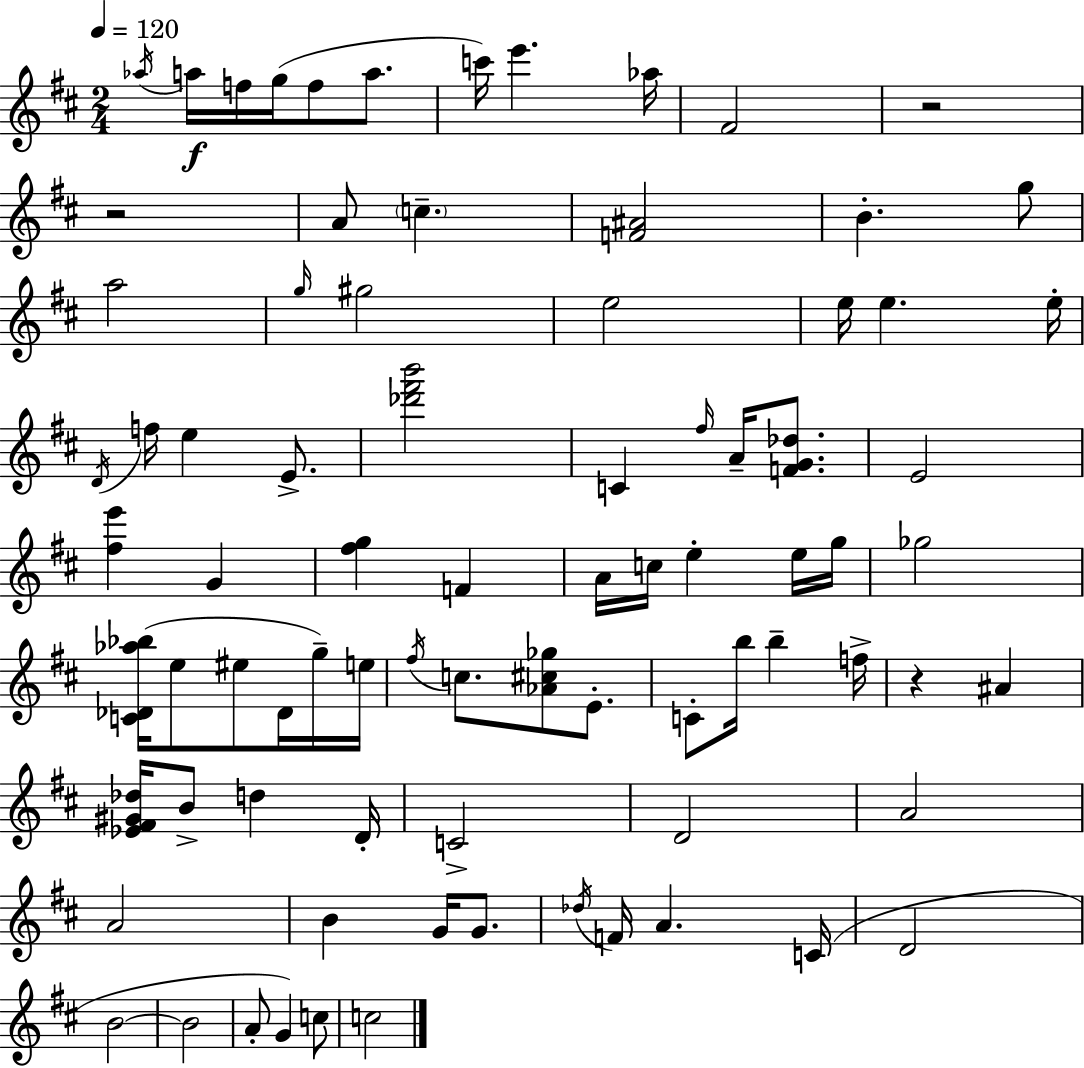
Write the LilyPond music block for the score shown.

{
  \clef treble
  \numericTimeSignature
  \time 2/4
  \key d \major
  \tempo 4 = 120
  \acciaccatura { aes''16 }\f a''16 f''16 g''16( f''8 a''8. | c'''16) e'''4. aes''16 | fis'2 | r2 | \break r2 | a'8 \parenthesize c''4.-- | <f' ais'>2 | b'4.-. g''8 | \break a''2 | \grace { g''16 } gis''2 | e''2 | e''16 e''4. e''16-. | \break \acciaccatura { d'16 } f''16 e''4 e'8.-> | <des''' fis''' b'''>2 | c'4 \grace { fis''16 } a'16-- <f' g' des''>8. | e'2 | \break <fis'' e'''>4 g'4 | <fis'' g''>4 f'4 | a'16 c''16 e''4-. e''16 g''16 | ges''2 | \break <c' des' aes'' bes''>16( e''8 eis''8 des'16 g''16--) e''16 | \acciaccatura { fis''16 } c''8. <aes' cis'' ges''>8 e'8.-. | c'8-. b''16 b''4-- f''16-> | r4 ais'4 | \break <ees' fis' gis' des''>16 b'8-> d''4 d'16-. | c'2-> | d'2 | a'2 | \break a'2 | b'4 g'16 g'8. | \acciaccatura { des''16 } f'16 a'4. c'16( | d'2 | \break b'2~ | b'2 | a'8-. g'4) c''8 | c''2 | \break \bar "|."
}